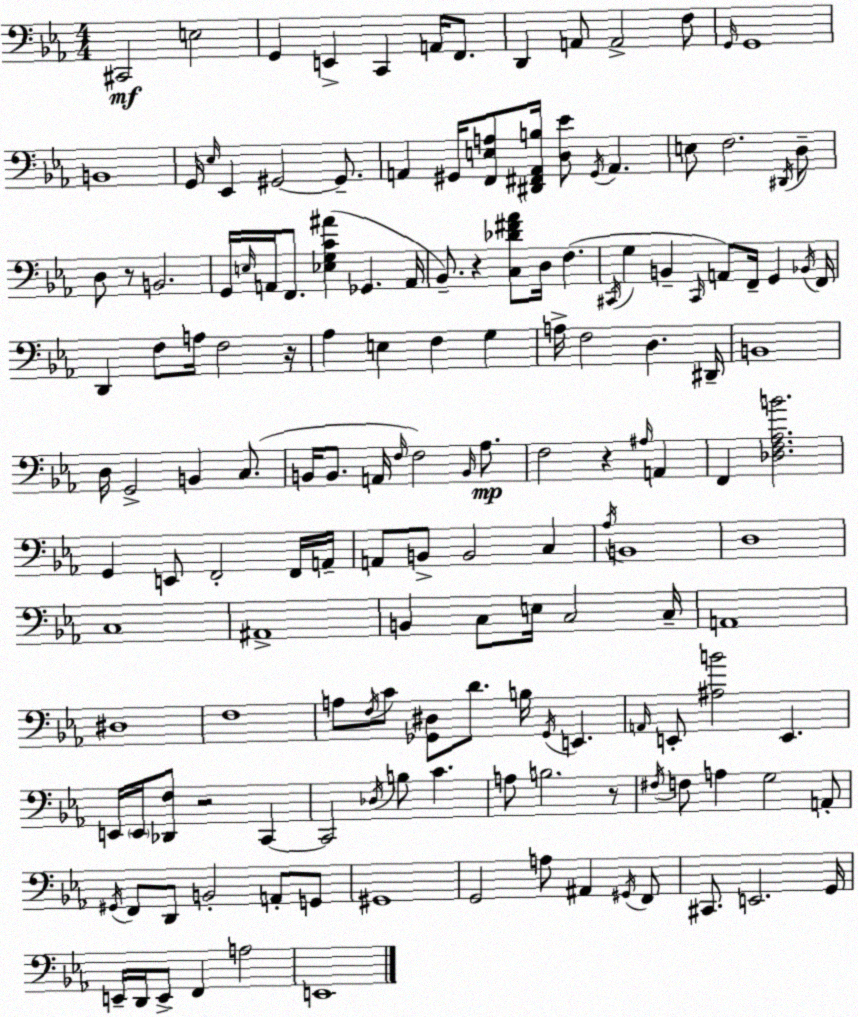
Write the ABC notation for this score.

X:1
T:
M:4/4
L:1/8
K:Cm clef=bass
!mf!^C,,4 =E,4 | G,,2 !accent!=E,,2 C,,2 =A,,/2 F,,3/2 | D,,2 =A,, !accent!=A,,4 F, | {G,,/2} G,,8 |
=B,,8 | G,,/2 {E,/2} E,,2 ^G,,4- !tenuto!^G,,3/2 | =A,,2 ^G,,/2 [F,,=E,=A,] [^D,,^F,,=A,,=B,]/2 [=D,_E] {/^G,,/2} =A,,3 | =E, F,6 {/^D,,/2} !tenuto!=D, |
D, z =B,,6 | G,,/2 {=E,/2} =A,,/2 F,,3/2 ([_E,G,C^A]2 _G,,3 =A,,/2 | !tenuto!B,,3/2) z2 [C,_D^FA] =D,/2 (=F,3 | {/^C,,/2} G,2 !tenuto!=B,,2 {^C,,/2} =A,,) !tenuto!F,,/2 G,,2 {/_B,,/2} F,,/2 |
D,,2 F, =A,/2 F,4 z/2 | A,2 =E,2 F,2 G,2 | !accent!=A,/2 F,4 D,3 !tenuto!^D,,/2 | =B,,8 |
D,/2 !accent!G,,4 =B,,2 (C,3/2 | =B,,/2 =B,,3/2 =A,,/2 {F,/2} F,4) {=B,,/2} !mp!_A,3/2 | F,4 z2 {^A,/2} =A,,2 | F,,2 [_D,F,A,=B]6 |
G,,2 =E,, .F,,4 F,,/2 !tenuto!=A,,/2 | =A,, !accent!=B,, =B,,4 C,2 | {/A,/2} =B,,8 | D,8 |
C,8 | !accent!^A,,8 | =B,,2 C, =E,/2 C,4 !tenuto!C,/2 | =A,,8 |
^D,8 | F,8 | =A, {/F,/2} C [_G,,^D,] =D3/2 =B,/2 {/_G,,/2} =E,,3 | {=A,,/2} .=E,, [^A,=B]4 =E,,3 |
=E,,/2 =E,,/2 [_D,,F,] z4 C,,2- | C,,4 {/_D,/2} =B, C3 | =A, =B,6 z | {/^F,/2} =F, =A,2 G,4 .=A,, |
{/^G,,/2} F,, D,, .=B,,4 .=A,, =G,, | ^G,,8 | G,,4 =A, ^A,,2 {/^G,,/2} F,, | ^C,,3/2 =E,,6 G,,/2 |
!tenuto!=E,,/2 D,,/2 !accent!=E,, F,,2 =A,4 | =E,,8 |]